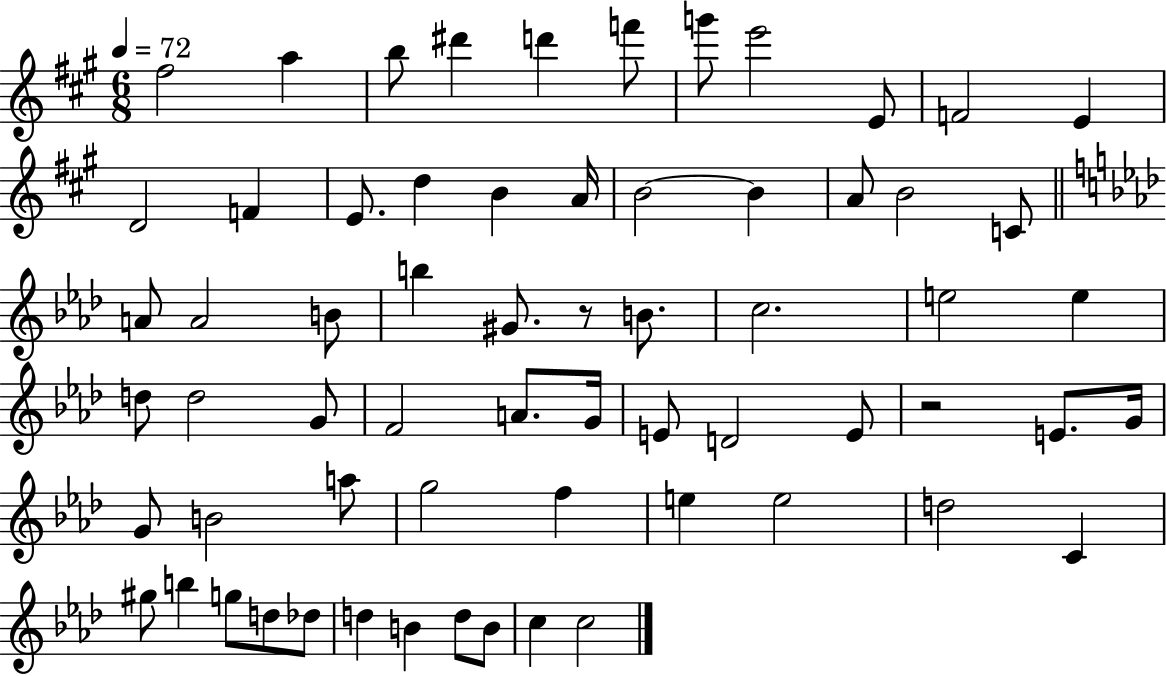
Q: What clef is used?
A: treble